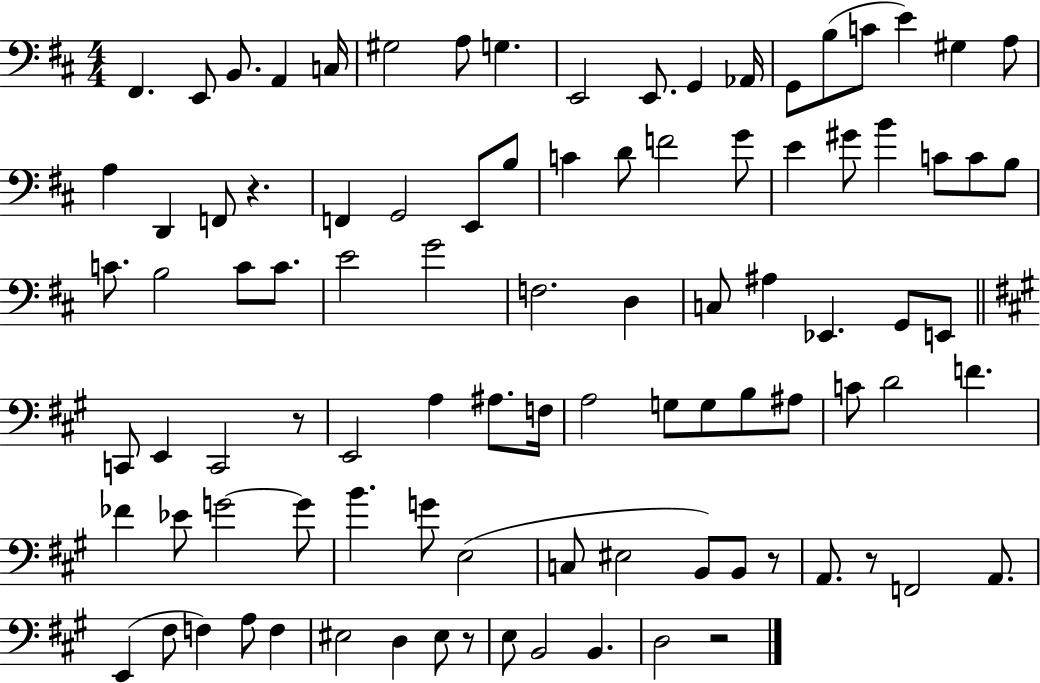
X:1
T:
M:4/4
L:1/8
K:D clef=bass
F,,3 E,, B,,3/2 A,,2 =C,/2 | ^G,4 A, =G,3 | E,,4 E,,3/2 G,,2 _A,,/2 | G,, (B, =C E2) ^G,2 A, |
A,2 D,,2 =F,, z3 | =F,,2 G,,4 E,, B, | =C2 D =F4 G | E2 ^G B2 =C =C B, |
=C3/2 B,4 =C =C3/2 | E4 G4 | =F,6 D,2 | =C, ^A,2 _E,,3 G,, =E,, ||
K:A clef=bass
=C,, E,,2 =C,,4 z | E,,4 A,2 ^A,3/2 =F,/2 | A,4 =G, =G, B, ^A, | =C D4 =F3 |
_F2 _E =G4- =G | B3 =G (E,4 | =C, ^E,4 B,,) B,, z | A,,3/2 z =F,,4 A,,3/2 |
(E,,2 F, =F,2) A, =F,2 | ^E,4 D,2 ^E, z | E, B,,4 B,,3 | D,4 z4 |]